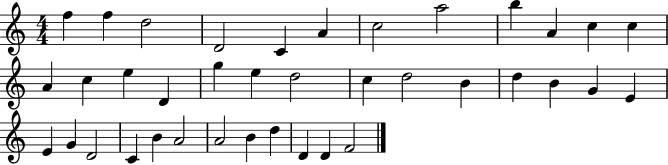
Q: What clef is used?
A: treble